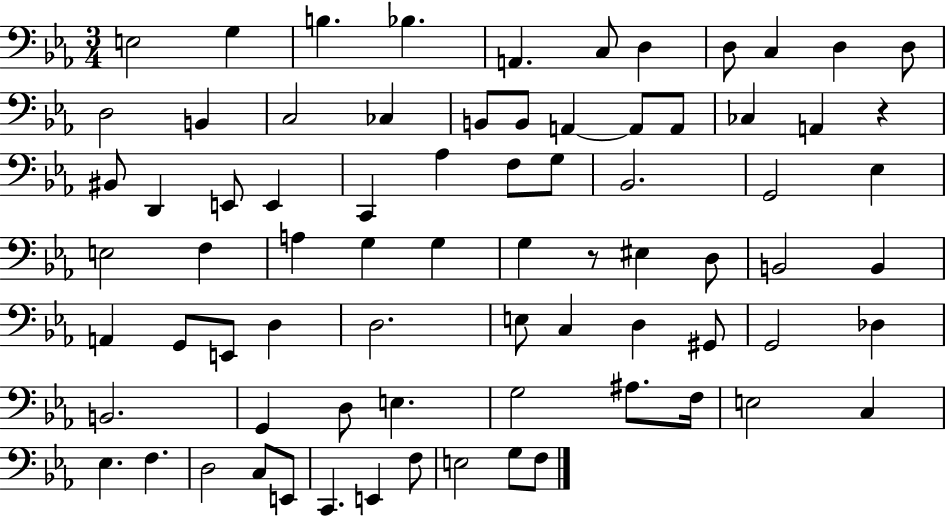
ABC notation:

X:1
T:
M:3/4
L:1/8
K:Eb clef=bass
=E,4 G,2 | =B,3 _B,3 | =A,,3 C, D,2 | D, C,2 D,2 D, |
D,4 =B,,2 | C,4 _C,2 | =B,, =B,, =A,,2- =A,, =A,, | _C,2 =A,,2 z2 |
^B,, D,,2 =E,, =E,,2 | C,,2 A,2 F, G, | B,,6 | G,,4 E,2 |
=E,4 F,2 | =A,2 G,2 G,2 | G,2 z ^E,2 D, | =B,,4 =B,,2 |
=A,,2 G,, =E,, D,2 | D,6 | =E, C,2 D,2 ^G,, | G,,4 _D,2 |
=B,,6 | G,,2 D, =E,3 | G,4 ^A,3/2 F,/2 | =E,4 C,2 |
E,3 F,3 | D,4 C, =E,, | C,,3 =E,,2 F, | =E,4 G, F, |]